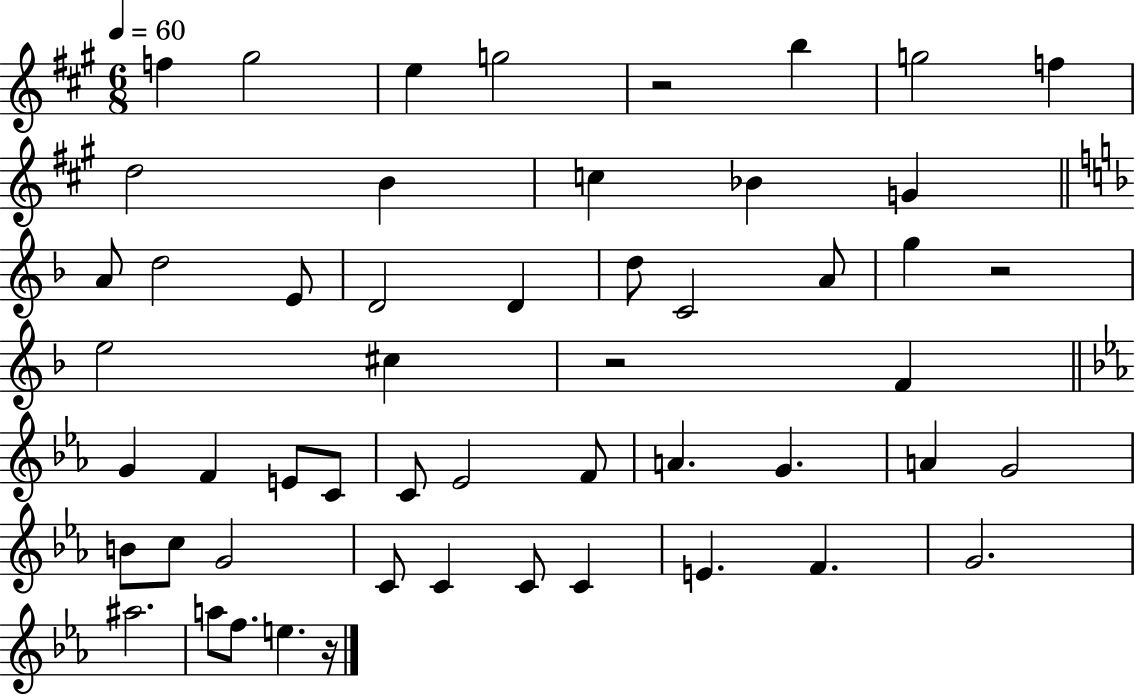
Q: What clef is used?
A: treble